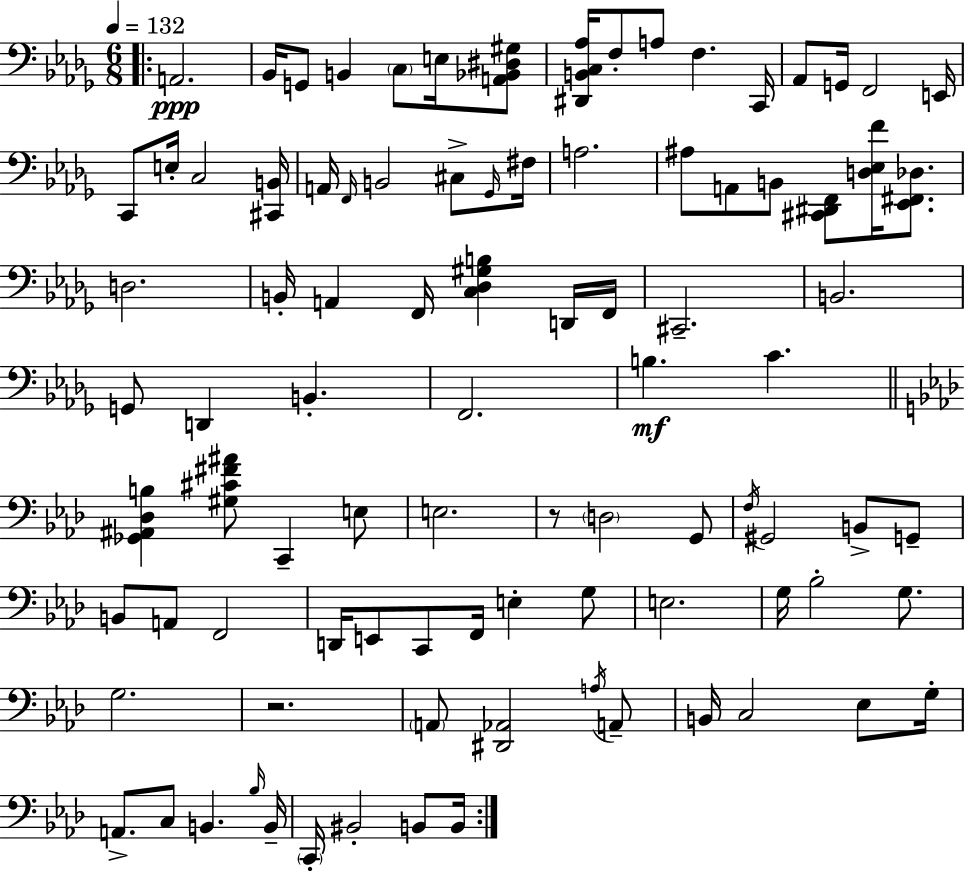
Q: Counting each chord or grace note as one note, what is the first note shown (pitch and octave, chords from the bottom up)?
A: A2